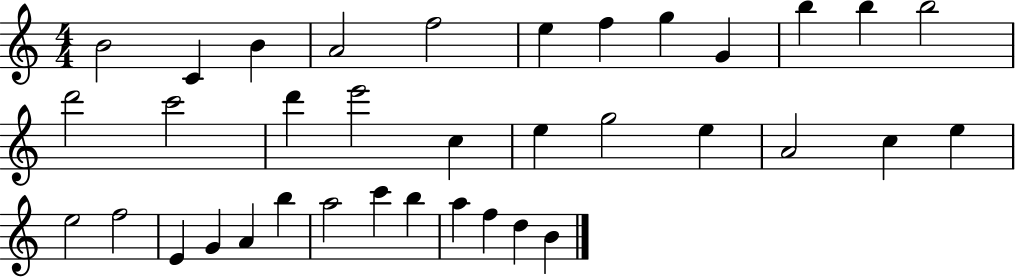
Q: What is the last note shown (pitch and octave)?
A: B4